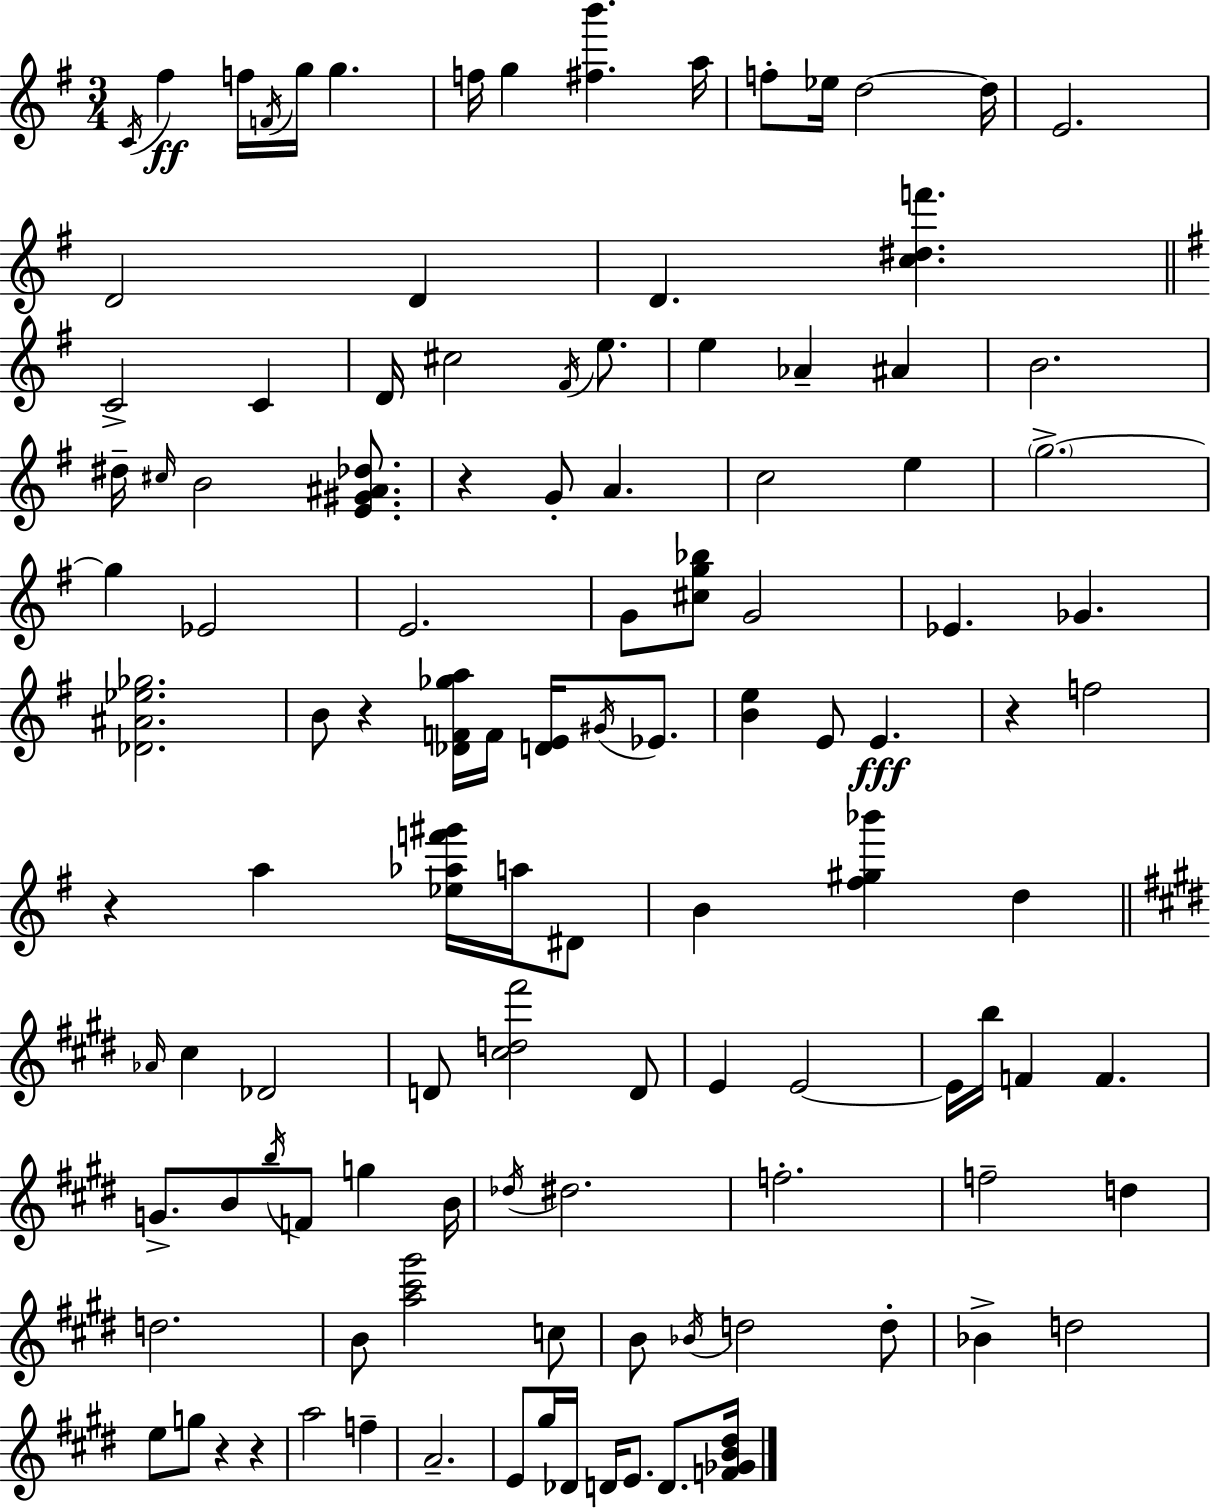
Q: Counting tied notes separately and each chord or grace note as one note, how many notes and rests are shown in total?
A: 115